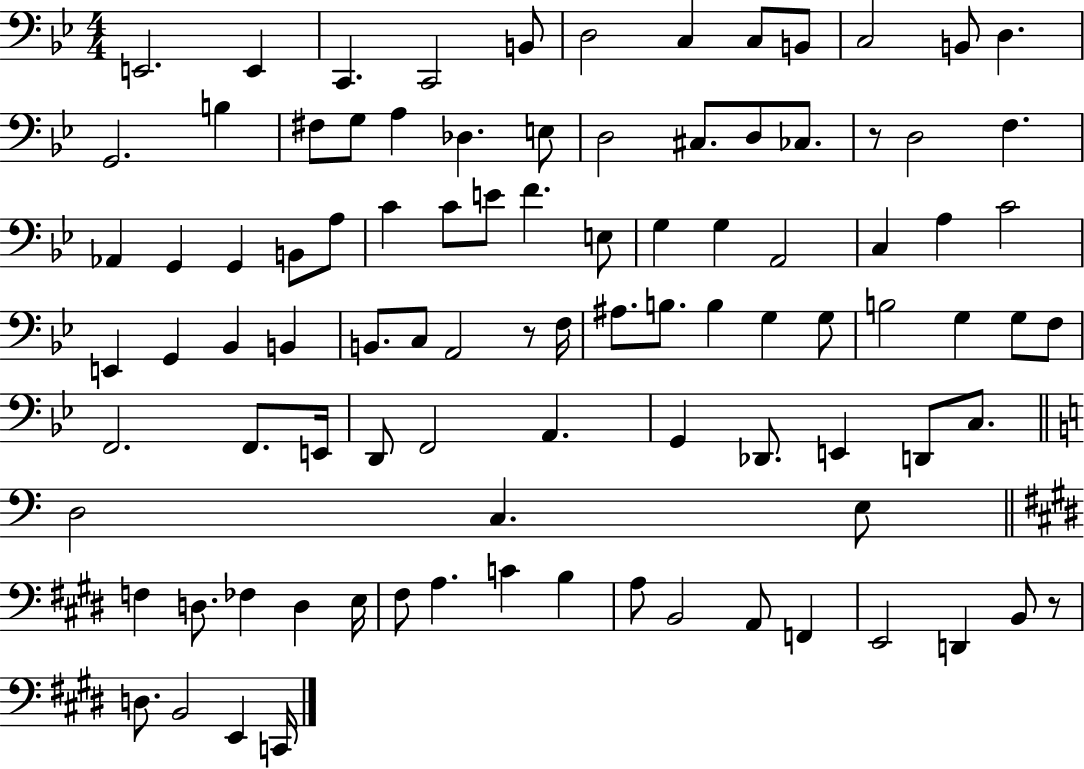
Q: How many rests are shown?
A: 3